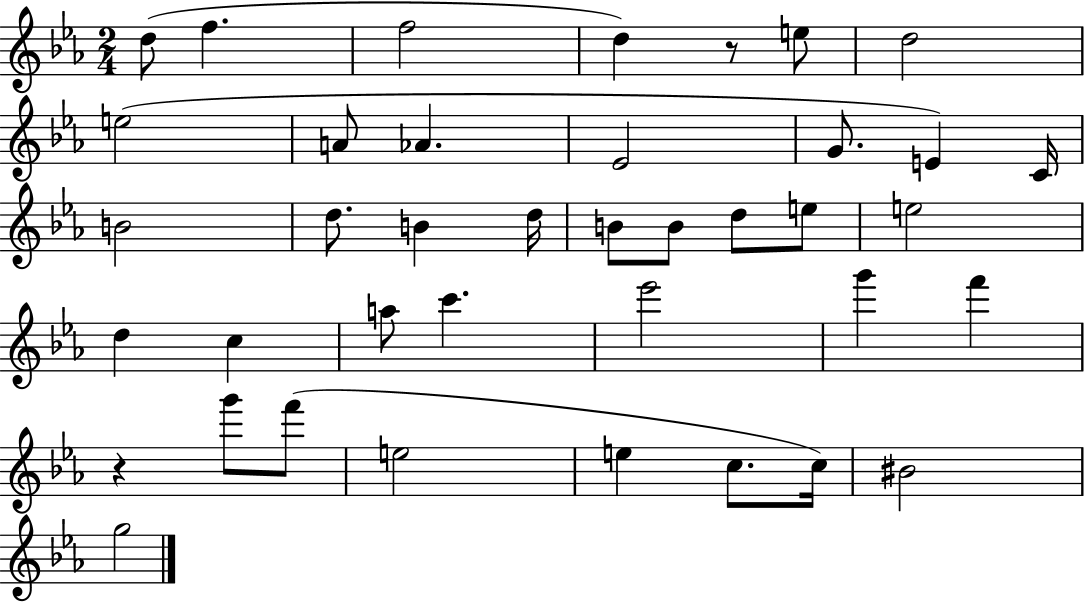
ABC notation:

X:1
T:
M:2/4
L:1/8
K:Eb
(d f3 | f4 | d2) z =e | d4 |
(=e4 | =A _A3 | E4 | G3/2 =E2) C/2 |
=B4 | d3/2 =B2 d/2 | =B =B d =e | =e4 |
d2 c2 | =a c'3 | e'4 | g'2 f'2 |
z2 g' (f' | =e4 | =e2 c3/2 c/2) | ^B4 |
g4 |]